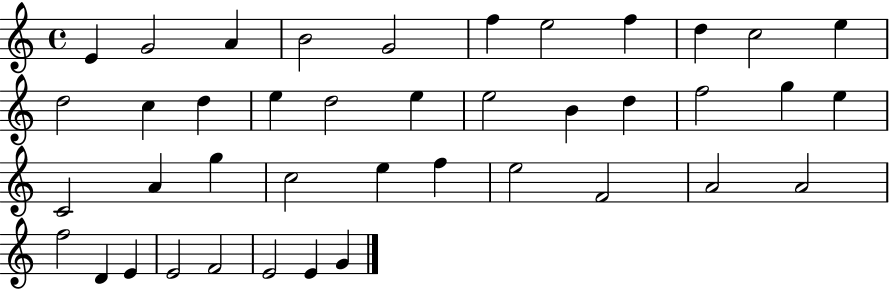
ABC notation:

X:1
T:
M:C
L:1/8
K:C
E2 G4 A2 | B4 G4 | f2 e4 f2 | d2 c4 e2 |
d4 c2 d2 | e2 d4 e2 | e4 B2 d2 | f4 g2 e2 |
C4 A2 g2 | c4 e2 f2 | e4 F4 | A4 A4 |
f4 D2 E2 | E4 F4 | E4 E2 G2 |]